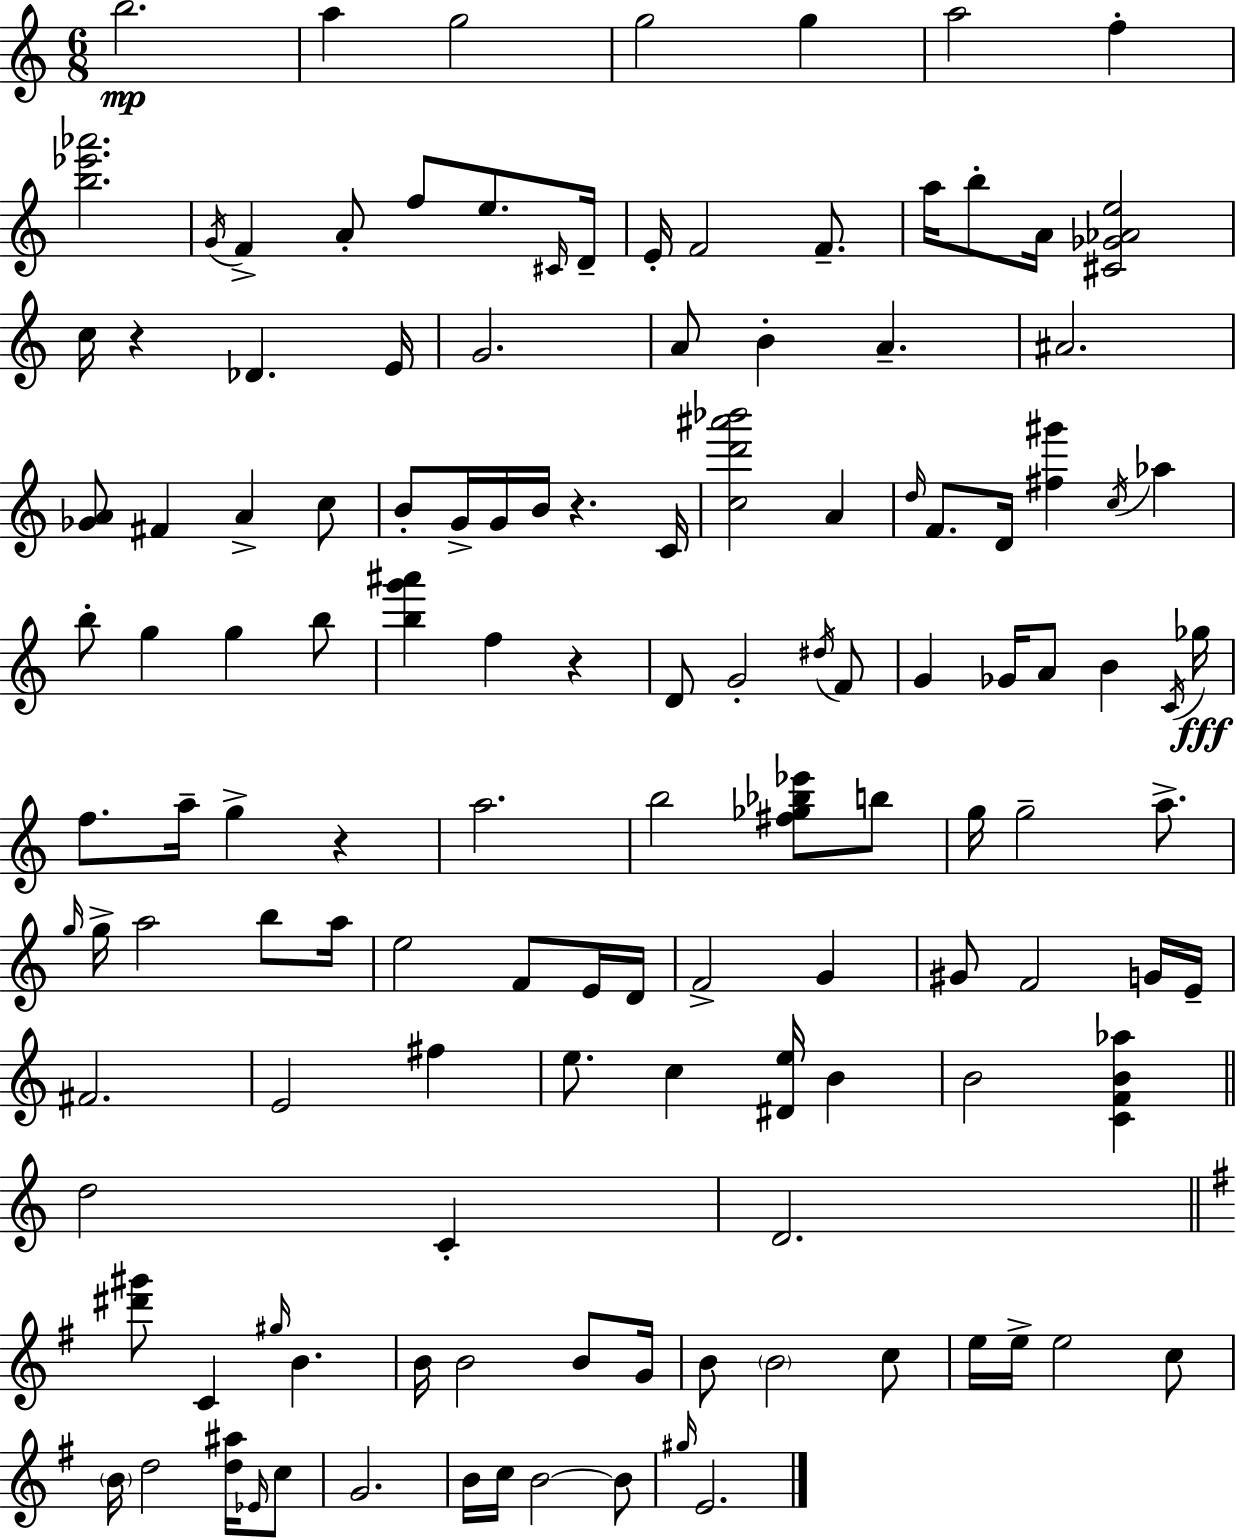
X:1
T:
M:6/8
L:1/8
K:Am
!mp!b6 | a2 g4 | g4 g2 | a4 .f2 |
[b_e'_a']6 | {/G/2} !accent!F2 .A f e3/2 {^C/2} !tenuto!D/2 | .E/2 F4 !tenuto!F3/2 | a/2 .b A/2 [^C_G_Ae]4 |
c/2 z2 _D3 E/2 | G6 | A .B2 !tenuto!A3 | ^A6 |
[_GA] ^F2 !accent!A2 c | .B !accent!G/2 G/2 B/2 z3 C/2 | [cd'^a'_b']4 =A2 | {d/2} F3/2 D/2 [^f^g']2 {/c/2} _a2 |
.b g2 g2 b | [bg'^a']2 f2 z2 | D .G4 {/^d/2} F | G2 _G/2 A B2 {/C/2} !fff!_g/2 |
f3/2 !tenuto!a/2 !accent!g2 z2 | a6 | b4 [^f_g_b_e'] =b | g/2 !tenuto!g4 !accent!a3/2 |
{g/2} !accent!g/2 a4 b a/2 | e4 F E/2 D/2 | !accent!F4 G2 | ^G F4 =G/2 !tenuto!E/2 |
^F6 | E4 ^f2 | e3/2 c2 [^De]/2 B2 | B4 [CFB_a]2 ||
K:C
d4 .C2 | D6 ||
K:G
[^d'^g'] C2 {^g/2} B3 | B/2 B4 B G/2 | B B4 c | e/2 !accent!e/2 e4 c |
B/2 d4 [d^a]/2 {_E/2} c | G6 | B/2 c/2 B4- B | {^g/2} E6 |]